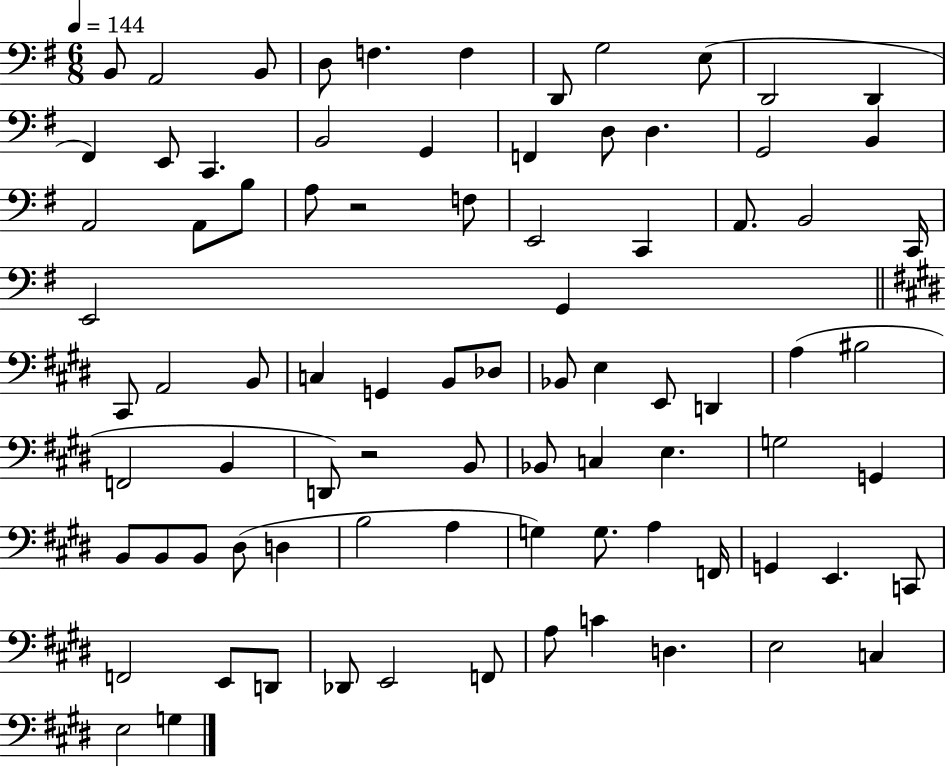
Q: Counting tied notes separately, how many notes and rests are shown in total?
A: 84